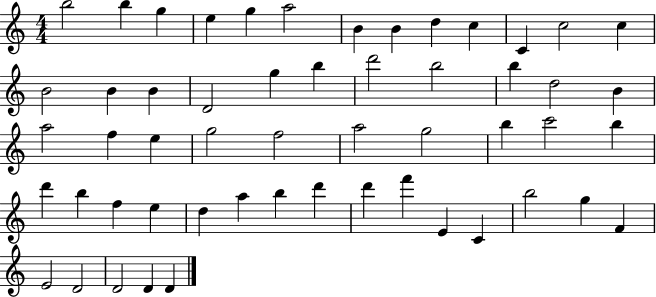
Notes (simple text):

B5/h B5/q G5/q E5/q G5/q A5/h B4/q B4/q D5/q C5/q C4/q C5/h C5/q B4/h B4/q B4/q D4/h G5/q B5/q D6/h B5/h B5/q D5/h B4/q A5/h F5/q E5/q G5/h F5/h A5/h G5/h B5/q C6/h B5/q D6/q B5/q F5/q E5/q D5/q A5/q B5/q D6/q D6/q F6/q E4/q C4/q B5/h G5/q F4/q E4/h D4/h D4/h D4/q D4/q